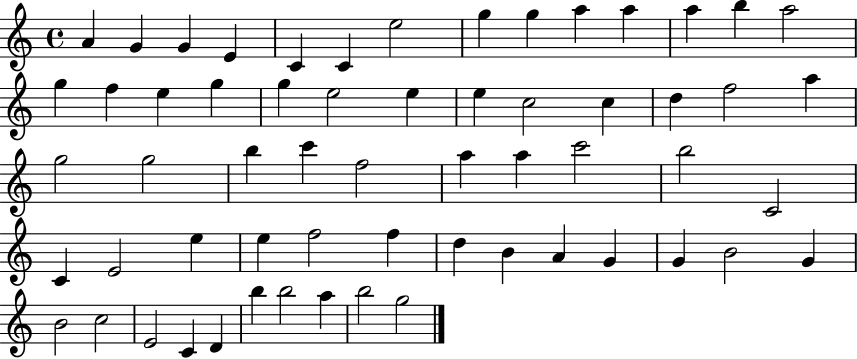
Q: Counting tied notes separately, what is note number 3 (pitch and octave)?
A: G4